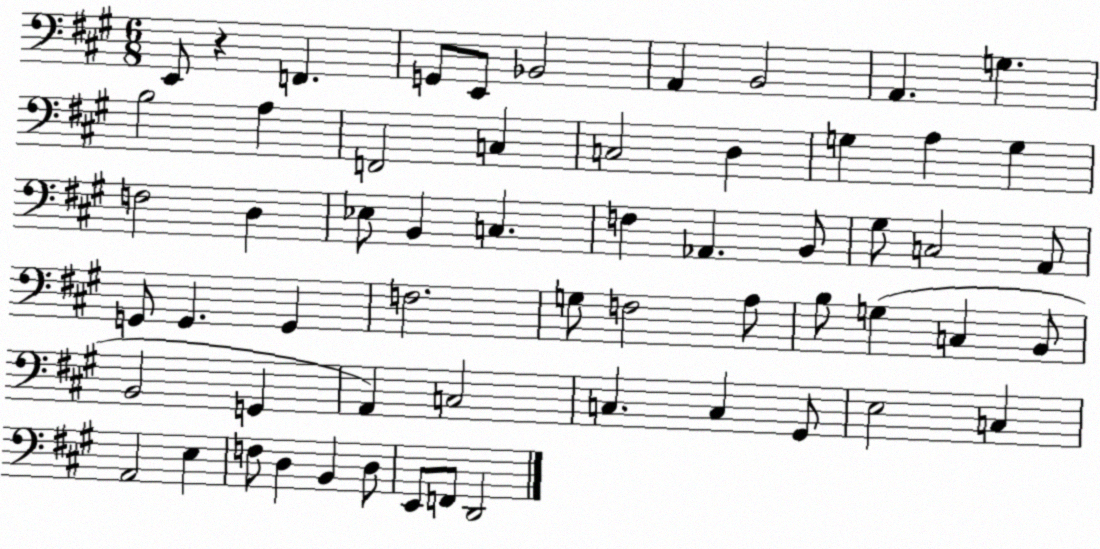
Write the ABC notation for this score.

X:1
T:
M:6/8
L:1/8
K:A clef=bass
E,, z2 =F,,3 | =G,, E,, _B,,4 | A,,2 B,,4 | A,,3 =G,3 |
B,4 A,2 | =F,,4 =C,2 | =C,4 D,2 | =G,2 A,2 =G,2 |
=F,4 D,2 | _E, B,,2 =C,3 | =F,2 _A,,3 B,, | G, =C,4 A,, |
=G,, =G,,3 =G,,2 | =F,6 | =G, =F,4 A, | B, (=G,2 =C,2 B,, |
B,,4 =G,,2 | A,,2) =C,4 | =C,3 =C,2 G,, | E,4 =C,2 |
A,,4 E,2 | =F, D,2 B,,2 D, | E,, =F,, D,,4 |]